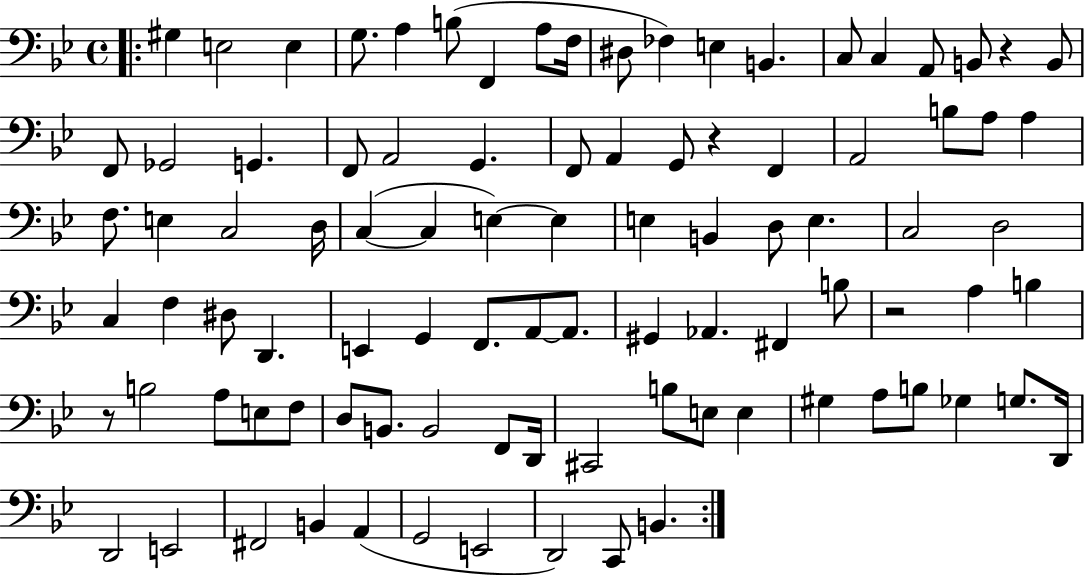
G#3/q E3/h E3/q G3/e. A3/q B3/e F2/q A3/e F3/s D#3/e Fb3/q E3/q B2/q. C3/e C3/q A2/e B2/e R/q B2/e F2/e Gb2/h G2/q. F2/e A2/h G2/q. F2/e A2/q G2/e R/q F2/q A2/h B3/e A3/e A3/q F3/e. E3/q C3/h D3/s C3/q C3/q E3/q E3/q E3/q B2/q D3/e E3/q. C3/h D3/h C3/q F3/q D#3/e D2/q. E2/q G2/q F2/e. A2/e A2/e. G#2/q Ab2/q. F#2/q B3/e R/h A3/q B3/q R/e B3/h A3/e E3/e F3/e D3/e B2/e. B2/h F2/e D2/s C#2/h B3/e E3/e E3/q G#3/q A3/e B3/e Gb3/q G3/e. D2/s D2/h E2/h F#2/h B2/q A2/q G2/h E2/h D2/h C2/e B2/q.